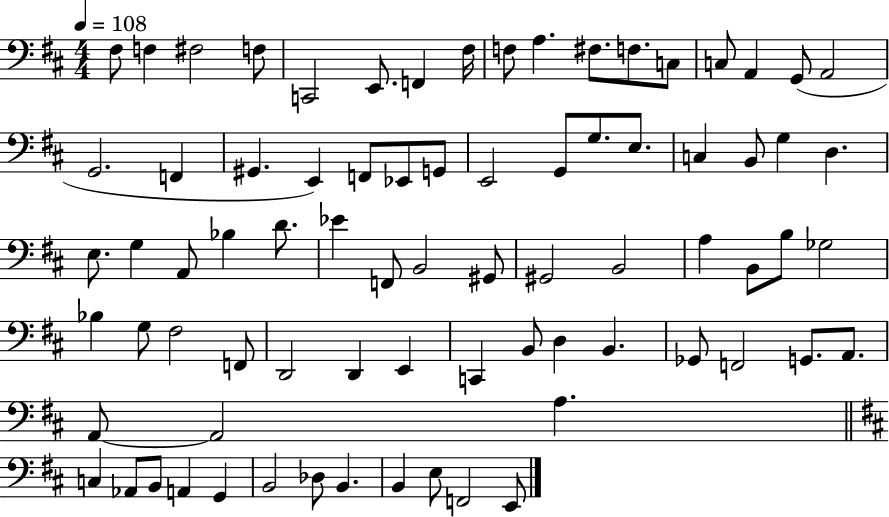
X:1
T:
M:4/4
L:1/8
Q:1/4=108
K:D clef=bass
F, =F,2 ^F,4 =F, | =C,,4 E,,3/2 =F,,2 ^F,/2 | =F, A,3 ^F,3/2 =F,3/2 =C, | =C, A,,2 (G,, A,,4 |
G,,6 =F,,2 | ^G,,3 E,,2) =F,, _E,, =G,, | E,,4 G,, G,3/2 E,3/2 | =C,2 B,, G,2 D,3 |
E,3/2 G,2 A,, _B,2 D3/2 | _E2 =F,, B,,4 ^G,, | ^G,,4 B,,4 | A,2 B,, B, _G,4 |
_B,2 G, F,4 =F,, | D,,4 D,,2 E,,2 | =C,,2 B,, D,2 B,,3 | _G,, =F,,4 =G,,3/2 A,,3/2 |
A,,- A,,4 A,3 ||
K:D clef=bass
=C,2 _A,, B,, =A,,2 G,,2 | B,,4 _D, B,,3 | B,,2 E, =F,,4 E,, |]